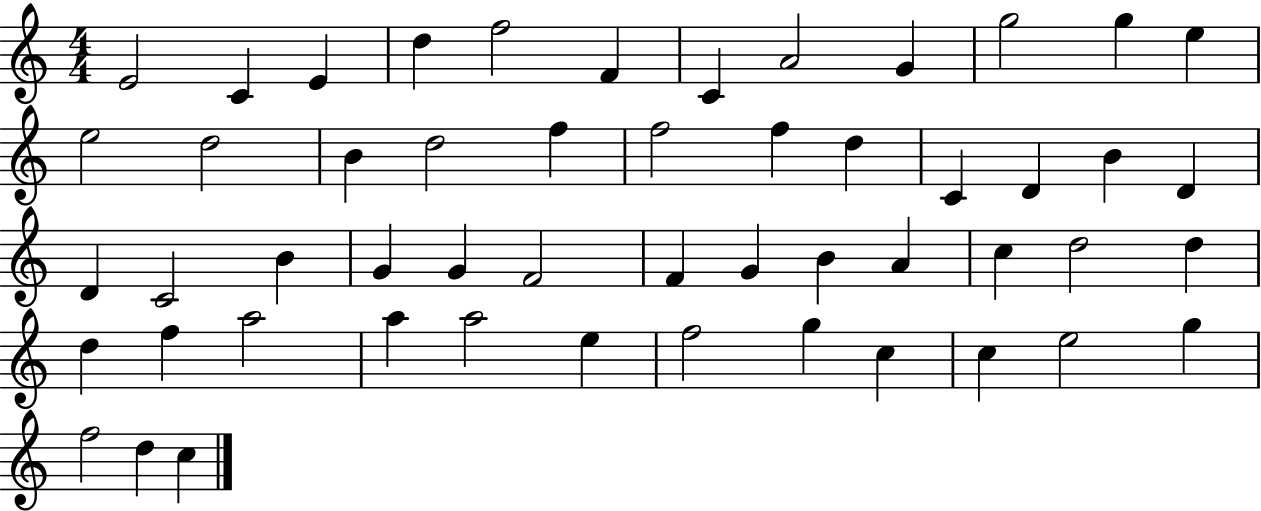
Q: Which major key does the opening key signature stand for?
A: C major